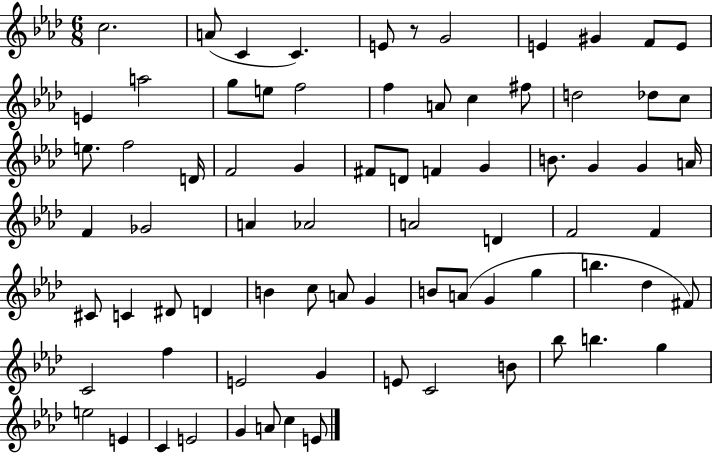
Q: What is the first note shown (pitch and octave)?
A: C5